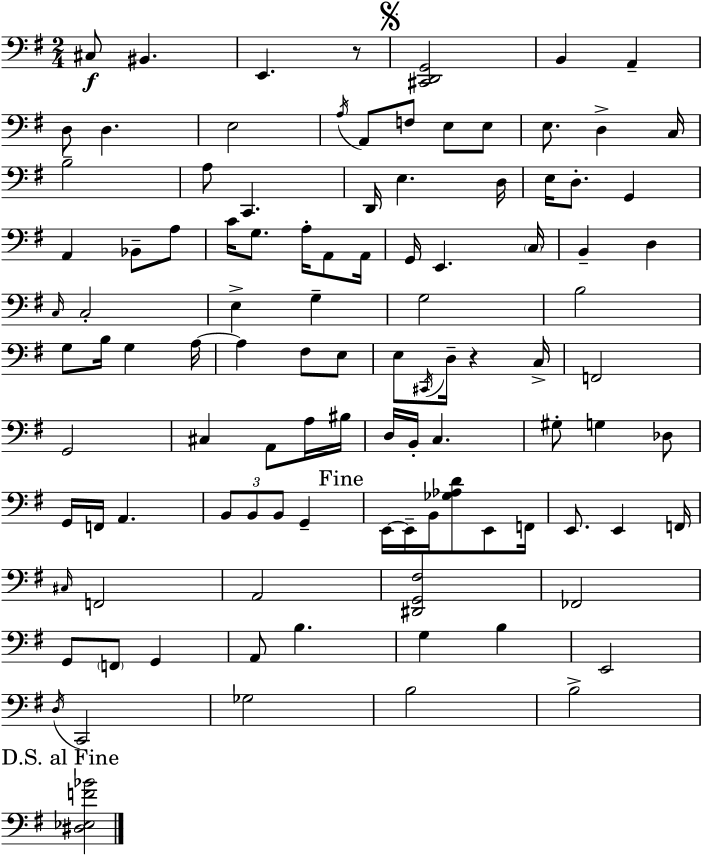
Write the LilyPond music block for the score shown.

{
  \clef bass
  \numericTimeSignature
  \time 2/4
  \key g \major
  cis8\f bis,4. | e,4. r8 | \mark \markup { \musicglyph "scripts.segno" } <cis, d, g,>2 | b,4 a,4-- | \break d8 d4. | e2 | \acciaccatura { a16 } a,8 f8 e8 e8 | e8. d4-> c16 | \break b2-- | a8 c,4. | d,16 e4. d16 | e16 d8.-. g,4 | \break a,4 bes,8-- a8 | c'16 g8. a16-. a,8 a,16 | g,16 e,4. \parenthesize c16 | b,4-- d4 | \break \grace { c16 } c2-. | e4-> g4-- | g2 | b2 | \break g8 b16 g4 a16~ | a4 fis8 e8 | e8 \acciaccatura { cis,16 } d16-- r4 c16-> | f,2 | \break g,2 | cis4 a,8 a16 bis16 | d16 b,16-. c4. | gis8-. g4 des8 | \break g,16 f,16 a,4. | \tuplet 3/2 { b,8 b,8 b,8 } g,4-- | \once \override Score.RehearsalMark.break-visibility = #begin-of-line-invisible \once \override Score.RehearsalMark.self-alignment-X = #RIGHT \mark "Fine" e,16~ e,16-- b,16 <ges aes d'>8 e,8 f,16 | e,8. e,4 f,16 | \break \grace { cis16 } f,2 | a,2 | <dis, g, fis>2 | fes,2 | \break g,8 \parenthesize f,8 g,4 | a,8 b4. | g4 b4 | e,2 | \break \acciaccatura { d16 } c,2 | ges2 | b2 | b2-> | \break <dis ees f' bes'>2 | \once \override Score.RehearsalMark.break-visibility = #begin-of-line-invisible \once \override Score.RehearsalMark.self-alignment-X = #RIGHT \mark "D.S. al Fine" \bar "|."
}